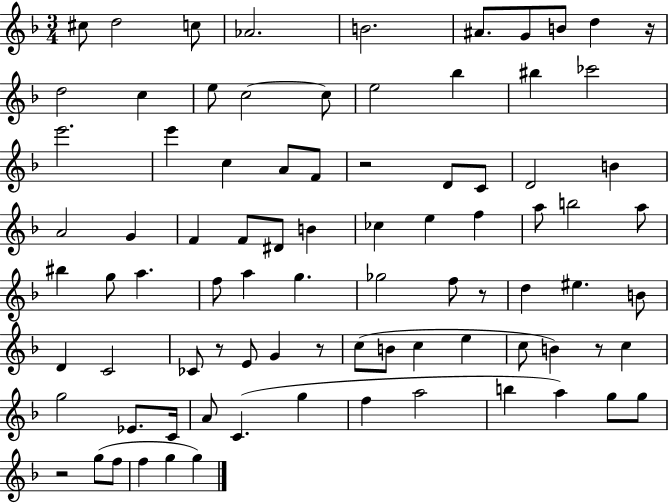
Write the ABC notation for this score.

X:1
T:
M:3/4
L:1/8
K:F
^c d4 =c | _A6 | =B6 | ^A3/2 G =B d2 z/2 |
d4 c2 | e c4- c | e4 b2 | ^b2 _c'4 |
e'6 | e'2 c2 A F | z4 D C | D4 =B2 |
A4 G2 | F2 F ^D =B2 | _c2 e2 f2 | a =b4 a |
^b2 g a3 | f a2 g3 | _g4 f z | d2 ^e3 =B |
D2 C4 | _C z E G2 z | (c =B c2 e2 | c =B2) z c2 |
g4 _E3/2 C/2 | A (C3 g2 | f2 a4 | =b2 a2) g g |
z4 (g f | f2 g2 g2) |]